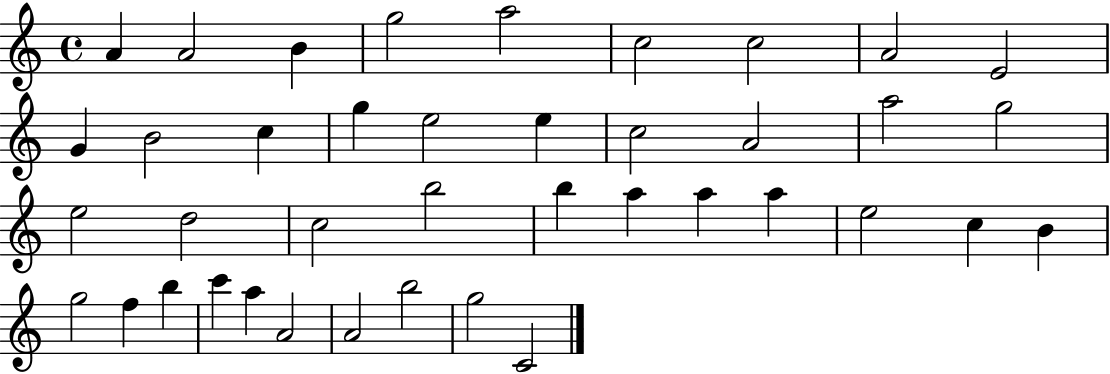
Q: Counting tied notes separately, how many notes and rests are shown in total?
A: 40